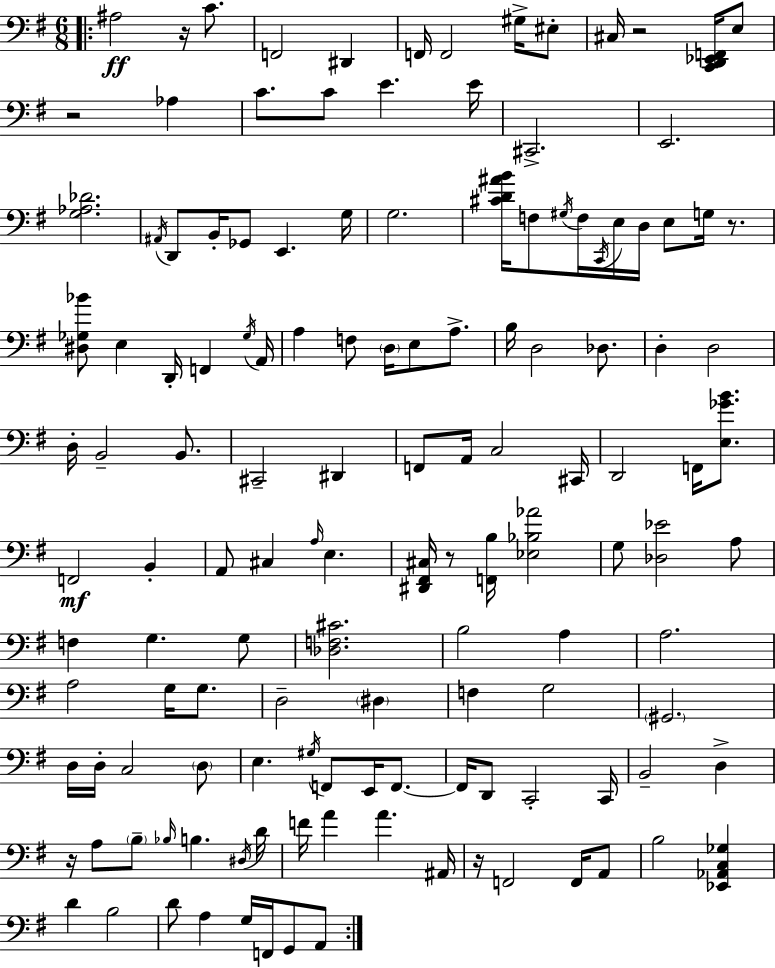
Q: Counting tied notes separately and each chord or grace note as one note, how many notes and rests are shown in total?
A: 135